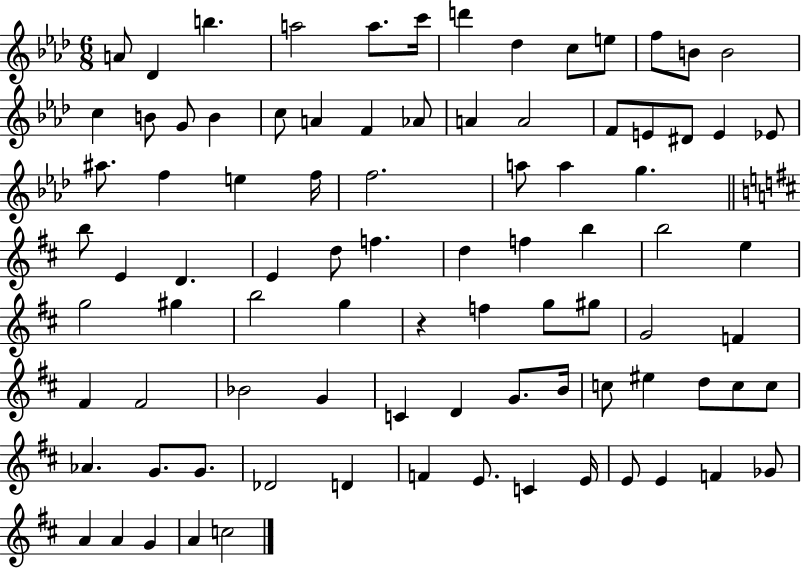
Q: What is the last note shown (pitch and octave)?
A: C5